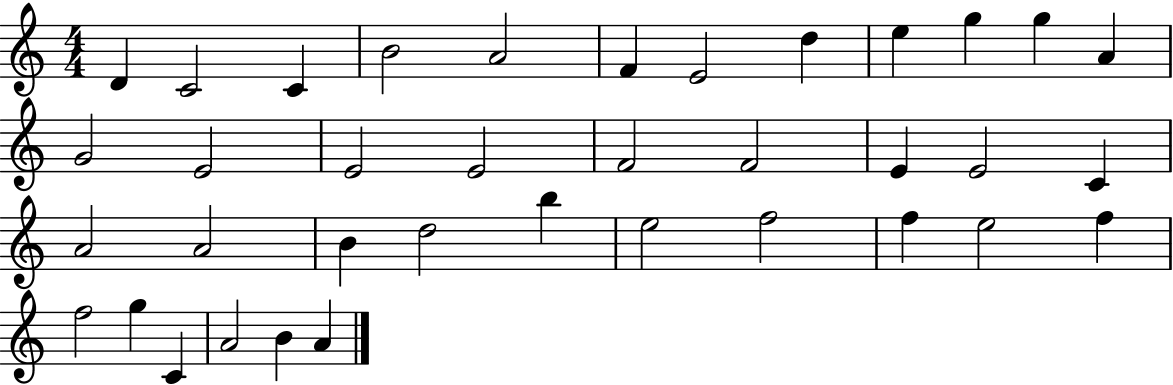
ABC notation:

X:1
T:
M:4/4
L:1/8
K:C
D2 C4 C2 | B4 A4 | F2 E4 d2 | e2 g2 g2 A2 |
G4 E4 | E4 E4 | F4 F4 | E2 E4 C2 |
A4 A4 | B2 d4 b2 | e4 f4 | f2 e4 f2 |
f4 g2 C2 | A4 B2 A2 |]